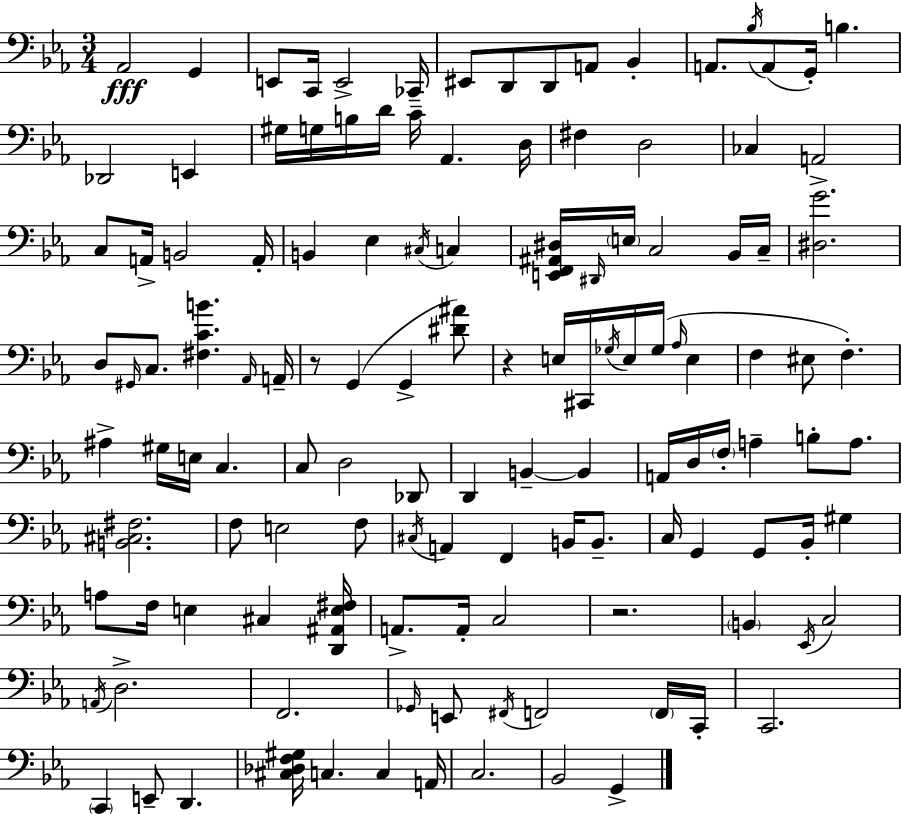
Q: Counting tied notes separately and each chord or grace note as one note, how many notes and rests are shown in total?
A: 127